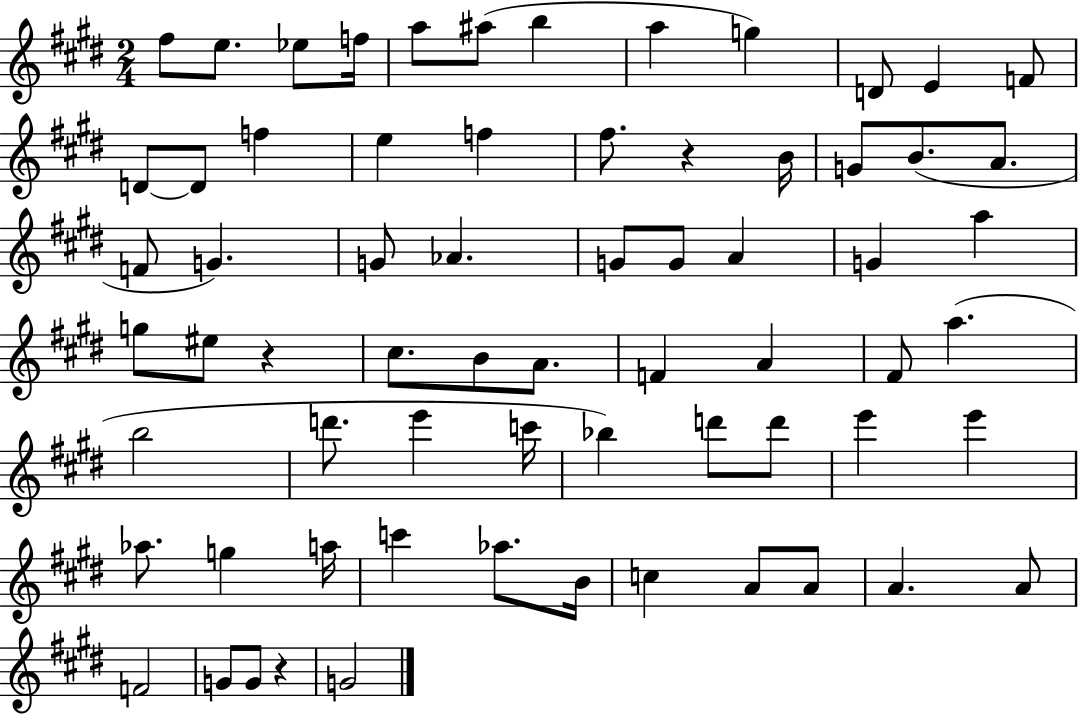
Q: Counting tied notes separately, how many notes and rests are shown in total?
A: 67